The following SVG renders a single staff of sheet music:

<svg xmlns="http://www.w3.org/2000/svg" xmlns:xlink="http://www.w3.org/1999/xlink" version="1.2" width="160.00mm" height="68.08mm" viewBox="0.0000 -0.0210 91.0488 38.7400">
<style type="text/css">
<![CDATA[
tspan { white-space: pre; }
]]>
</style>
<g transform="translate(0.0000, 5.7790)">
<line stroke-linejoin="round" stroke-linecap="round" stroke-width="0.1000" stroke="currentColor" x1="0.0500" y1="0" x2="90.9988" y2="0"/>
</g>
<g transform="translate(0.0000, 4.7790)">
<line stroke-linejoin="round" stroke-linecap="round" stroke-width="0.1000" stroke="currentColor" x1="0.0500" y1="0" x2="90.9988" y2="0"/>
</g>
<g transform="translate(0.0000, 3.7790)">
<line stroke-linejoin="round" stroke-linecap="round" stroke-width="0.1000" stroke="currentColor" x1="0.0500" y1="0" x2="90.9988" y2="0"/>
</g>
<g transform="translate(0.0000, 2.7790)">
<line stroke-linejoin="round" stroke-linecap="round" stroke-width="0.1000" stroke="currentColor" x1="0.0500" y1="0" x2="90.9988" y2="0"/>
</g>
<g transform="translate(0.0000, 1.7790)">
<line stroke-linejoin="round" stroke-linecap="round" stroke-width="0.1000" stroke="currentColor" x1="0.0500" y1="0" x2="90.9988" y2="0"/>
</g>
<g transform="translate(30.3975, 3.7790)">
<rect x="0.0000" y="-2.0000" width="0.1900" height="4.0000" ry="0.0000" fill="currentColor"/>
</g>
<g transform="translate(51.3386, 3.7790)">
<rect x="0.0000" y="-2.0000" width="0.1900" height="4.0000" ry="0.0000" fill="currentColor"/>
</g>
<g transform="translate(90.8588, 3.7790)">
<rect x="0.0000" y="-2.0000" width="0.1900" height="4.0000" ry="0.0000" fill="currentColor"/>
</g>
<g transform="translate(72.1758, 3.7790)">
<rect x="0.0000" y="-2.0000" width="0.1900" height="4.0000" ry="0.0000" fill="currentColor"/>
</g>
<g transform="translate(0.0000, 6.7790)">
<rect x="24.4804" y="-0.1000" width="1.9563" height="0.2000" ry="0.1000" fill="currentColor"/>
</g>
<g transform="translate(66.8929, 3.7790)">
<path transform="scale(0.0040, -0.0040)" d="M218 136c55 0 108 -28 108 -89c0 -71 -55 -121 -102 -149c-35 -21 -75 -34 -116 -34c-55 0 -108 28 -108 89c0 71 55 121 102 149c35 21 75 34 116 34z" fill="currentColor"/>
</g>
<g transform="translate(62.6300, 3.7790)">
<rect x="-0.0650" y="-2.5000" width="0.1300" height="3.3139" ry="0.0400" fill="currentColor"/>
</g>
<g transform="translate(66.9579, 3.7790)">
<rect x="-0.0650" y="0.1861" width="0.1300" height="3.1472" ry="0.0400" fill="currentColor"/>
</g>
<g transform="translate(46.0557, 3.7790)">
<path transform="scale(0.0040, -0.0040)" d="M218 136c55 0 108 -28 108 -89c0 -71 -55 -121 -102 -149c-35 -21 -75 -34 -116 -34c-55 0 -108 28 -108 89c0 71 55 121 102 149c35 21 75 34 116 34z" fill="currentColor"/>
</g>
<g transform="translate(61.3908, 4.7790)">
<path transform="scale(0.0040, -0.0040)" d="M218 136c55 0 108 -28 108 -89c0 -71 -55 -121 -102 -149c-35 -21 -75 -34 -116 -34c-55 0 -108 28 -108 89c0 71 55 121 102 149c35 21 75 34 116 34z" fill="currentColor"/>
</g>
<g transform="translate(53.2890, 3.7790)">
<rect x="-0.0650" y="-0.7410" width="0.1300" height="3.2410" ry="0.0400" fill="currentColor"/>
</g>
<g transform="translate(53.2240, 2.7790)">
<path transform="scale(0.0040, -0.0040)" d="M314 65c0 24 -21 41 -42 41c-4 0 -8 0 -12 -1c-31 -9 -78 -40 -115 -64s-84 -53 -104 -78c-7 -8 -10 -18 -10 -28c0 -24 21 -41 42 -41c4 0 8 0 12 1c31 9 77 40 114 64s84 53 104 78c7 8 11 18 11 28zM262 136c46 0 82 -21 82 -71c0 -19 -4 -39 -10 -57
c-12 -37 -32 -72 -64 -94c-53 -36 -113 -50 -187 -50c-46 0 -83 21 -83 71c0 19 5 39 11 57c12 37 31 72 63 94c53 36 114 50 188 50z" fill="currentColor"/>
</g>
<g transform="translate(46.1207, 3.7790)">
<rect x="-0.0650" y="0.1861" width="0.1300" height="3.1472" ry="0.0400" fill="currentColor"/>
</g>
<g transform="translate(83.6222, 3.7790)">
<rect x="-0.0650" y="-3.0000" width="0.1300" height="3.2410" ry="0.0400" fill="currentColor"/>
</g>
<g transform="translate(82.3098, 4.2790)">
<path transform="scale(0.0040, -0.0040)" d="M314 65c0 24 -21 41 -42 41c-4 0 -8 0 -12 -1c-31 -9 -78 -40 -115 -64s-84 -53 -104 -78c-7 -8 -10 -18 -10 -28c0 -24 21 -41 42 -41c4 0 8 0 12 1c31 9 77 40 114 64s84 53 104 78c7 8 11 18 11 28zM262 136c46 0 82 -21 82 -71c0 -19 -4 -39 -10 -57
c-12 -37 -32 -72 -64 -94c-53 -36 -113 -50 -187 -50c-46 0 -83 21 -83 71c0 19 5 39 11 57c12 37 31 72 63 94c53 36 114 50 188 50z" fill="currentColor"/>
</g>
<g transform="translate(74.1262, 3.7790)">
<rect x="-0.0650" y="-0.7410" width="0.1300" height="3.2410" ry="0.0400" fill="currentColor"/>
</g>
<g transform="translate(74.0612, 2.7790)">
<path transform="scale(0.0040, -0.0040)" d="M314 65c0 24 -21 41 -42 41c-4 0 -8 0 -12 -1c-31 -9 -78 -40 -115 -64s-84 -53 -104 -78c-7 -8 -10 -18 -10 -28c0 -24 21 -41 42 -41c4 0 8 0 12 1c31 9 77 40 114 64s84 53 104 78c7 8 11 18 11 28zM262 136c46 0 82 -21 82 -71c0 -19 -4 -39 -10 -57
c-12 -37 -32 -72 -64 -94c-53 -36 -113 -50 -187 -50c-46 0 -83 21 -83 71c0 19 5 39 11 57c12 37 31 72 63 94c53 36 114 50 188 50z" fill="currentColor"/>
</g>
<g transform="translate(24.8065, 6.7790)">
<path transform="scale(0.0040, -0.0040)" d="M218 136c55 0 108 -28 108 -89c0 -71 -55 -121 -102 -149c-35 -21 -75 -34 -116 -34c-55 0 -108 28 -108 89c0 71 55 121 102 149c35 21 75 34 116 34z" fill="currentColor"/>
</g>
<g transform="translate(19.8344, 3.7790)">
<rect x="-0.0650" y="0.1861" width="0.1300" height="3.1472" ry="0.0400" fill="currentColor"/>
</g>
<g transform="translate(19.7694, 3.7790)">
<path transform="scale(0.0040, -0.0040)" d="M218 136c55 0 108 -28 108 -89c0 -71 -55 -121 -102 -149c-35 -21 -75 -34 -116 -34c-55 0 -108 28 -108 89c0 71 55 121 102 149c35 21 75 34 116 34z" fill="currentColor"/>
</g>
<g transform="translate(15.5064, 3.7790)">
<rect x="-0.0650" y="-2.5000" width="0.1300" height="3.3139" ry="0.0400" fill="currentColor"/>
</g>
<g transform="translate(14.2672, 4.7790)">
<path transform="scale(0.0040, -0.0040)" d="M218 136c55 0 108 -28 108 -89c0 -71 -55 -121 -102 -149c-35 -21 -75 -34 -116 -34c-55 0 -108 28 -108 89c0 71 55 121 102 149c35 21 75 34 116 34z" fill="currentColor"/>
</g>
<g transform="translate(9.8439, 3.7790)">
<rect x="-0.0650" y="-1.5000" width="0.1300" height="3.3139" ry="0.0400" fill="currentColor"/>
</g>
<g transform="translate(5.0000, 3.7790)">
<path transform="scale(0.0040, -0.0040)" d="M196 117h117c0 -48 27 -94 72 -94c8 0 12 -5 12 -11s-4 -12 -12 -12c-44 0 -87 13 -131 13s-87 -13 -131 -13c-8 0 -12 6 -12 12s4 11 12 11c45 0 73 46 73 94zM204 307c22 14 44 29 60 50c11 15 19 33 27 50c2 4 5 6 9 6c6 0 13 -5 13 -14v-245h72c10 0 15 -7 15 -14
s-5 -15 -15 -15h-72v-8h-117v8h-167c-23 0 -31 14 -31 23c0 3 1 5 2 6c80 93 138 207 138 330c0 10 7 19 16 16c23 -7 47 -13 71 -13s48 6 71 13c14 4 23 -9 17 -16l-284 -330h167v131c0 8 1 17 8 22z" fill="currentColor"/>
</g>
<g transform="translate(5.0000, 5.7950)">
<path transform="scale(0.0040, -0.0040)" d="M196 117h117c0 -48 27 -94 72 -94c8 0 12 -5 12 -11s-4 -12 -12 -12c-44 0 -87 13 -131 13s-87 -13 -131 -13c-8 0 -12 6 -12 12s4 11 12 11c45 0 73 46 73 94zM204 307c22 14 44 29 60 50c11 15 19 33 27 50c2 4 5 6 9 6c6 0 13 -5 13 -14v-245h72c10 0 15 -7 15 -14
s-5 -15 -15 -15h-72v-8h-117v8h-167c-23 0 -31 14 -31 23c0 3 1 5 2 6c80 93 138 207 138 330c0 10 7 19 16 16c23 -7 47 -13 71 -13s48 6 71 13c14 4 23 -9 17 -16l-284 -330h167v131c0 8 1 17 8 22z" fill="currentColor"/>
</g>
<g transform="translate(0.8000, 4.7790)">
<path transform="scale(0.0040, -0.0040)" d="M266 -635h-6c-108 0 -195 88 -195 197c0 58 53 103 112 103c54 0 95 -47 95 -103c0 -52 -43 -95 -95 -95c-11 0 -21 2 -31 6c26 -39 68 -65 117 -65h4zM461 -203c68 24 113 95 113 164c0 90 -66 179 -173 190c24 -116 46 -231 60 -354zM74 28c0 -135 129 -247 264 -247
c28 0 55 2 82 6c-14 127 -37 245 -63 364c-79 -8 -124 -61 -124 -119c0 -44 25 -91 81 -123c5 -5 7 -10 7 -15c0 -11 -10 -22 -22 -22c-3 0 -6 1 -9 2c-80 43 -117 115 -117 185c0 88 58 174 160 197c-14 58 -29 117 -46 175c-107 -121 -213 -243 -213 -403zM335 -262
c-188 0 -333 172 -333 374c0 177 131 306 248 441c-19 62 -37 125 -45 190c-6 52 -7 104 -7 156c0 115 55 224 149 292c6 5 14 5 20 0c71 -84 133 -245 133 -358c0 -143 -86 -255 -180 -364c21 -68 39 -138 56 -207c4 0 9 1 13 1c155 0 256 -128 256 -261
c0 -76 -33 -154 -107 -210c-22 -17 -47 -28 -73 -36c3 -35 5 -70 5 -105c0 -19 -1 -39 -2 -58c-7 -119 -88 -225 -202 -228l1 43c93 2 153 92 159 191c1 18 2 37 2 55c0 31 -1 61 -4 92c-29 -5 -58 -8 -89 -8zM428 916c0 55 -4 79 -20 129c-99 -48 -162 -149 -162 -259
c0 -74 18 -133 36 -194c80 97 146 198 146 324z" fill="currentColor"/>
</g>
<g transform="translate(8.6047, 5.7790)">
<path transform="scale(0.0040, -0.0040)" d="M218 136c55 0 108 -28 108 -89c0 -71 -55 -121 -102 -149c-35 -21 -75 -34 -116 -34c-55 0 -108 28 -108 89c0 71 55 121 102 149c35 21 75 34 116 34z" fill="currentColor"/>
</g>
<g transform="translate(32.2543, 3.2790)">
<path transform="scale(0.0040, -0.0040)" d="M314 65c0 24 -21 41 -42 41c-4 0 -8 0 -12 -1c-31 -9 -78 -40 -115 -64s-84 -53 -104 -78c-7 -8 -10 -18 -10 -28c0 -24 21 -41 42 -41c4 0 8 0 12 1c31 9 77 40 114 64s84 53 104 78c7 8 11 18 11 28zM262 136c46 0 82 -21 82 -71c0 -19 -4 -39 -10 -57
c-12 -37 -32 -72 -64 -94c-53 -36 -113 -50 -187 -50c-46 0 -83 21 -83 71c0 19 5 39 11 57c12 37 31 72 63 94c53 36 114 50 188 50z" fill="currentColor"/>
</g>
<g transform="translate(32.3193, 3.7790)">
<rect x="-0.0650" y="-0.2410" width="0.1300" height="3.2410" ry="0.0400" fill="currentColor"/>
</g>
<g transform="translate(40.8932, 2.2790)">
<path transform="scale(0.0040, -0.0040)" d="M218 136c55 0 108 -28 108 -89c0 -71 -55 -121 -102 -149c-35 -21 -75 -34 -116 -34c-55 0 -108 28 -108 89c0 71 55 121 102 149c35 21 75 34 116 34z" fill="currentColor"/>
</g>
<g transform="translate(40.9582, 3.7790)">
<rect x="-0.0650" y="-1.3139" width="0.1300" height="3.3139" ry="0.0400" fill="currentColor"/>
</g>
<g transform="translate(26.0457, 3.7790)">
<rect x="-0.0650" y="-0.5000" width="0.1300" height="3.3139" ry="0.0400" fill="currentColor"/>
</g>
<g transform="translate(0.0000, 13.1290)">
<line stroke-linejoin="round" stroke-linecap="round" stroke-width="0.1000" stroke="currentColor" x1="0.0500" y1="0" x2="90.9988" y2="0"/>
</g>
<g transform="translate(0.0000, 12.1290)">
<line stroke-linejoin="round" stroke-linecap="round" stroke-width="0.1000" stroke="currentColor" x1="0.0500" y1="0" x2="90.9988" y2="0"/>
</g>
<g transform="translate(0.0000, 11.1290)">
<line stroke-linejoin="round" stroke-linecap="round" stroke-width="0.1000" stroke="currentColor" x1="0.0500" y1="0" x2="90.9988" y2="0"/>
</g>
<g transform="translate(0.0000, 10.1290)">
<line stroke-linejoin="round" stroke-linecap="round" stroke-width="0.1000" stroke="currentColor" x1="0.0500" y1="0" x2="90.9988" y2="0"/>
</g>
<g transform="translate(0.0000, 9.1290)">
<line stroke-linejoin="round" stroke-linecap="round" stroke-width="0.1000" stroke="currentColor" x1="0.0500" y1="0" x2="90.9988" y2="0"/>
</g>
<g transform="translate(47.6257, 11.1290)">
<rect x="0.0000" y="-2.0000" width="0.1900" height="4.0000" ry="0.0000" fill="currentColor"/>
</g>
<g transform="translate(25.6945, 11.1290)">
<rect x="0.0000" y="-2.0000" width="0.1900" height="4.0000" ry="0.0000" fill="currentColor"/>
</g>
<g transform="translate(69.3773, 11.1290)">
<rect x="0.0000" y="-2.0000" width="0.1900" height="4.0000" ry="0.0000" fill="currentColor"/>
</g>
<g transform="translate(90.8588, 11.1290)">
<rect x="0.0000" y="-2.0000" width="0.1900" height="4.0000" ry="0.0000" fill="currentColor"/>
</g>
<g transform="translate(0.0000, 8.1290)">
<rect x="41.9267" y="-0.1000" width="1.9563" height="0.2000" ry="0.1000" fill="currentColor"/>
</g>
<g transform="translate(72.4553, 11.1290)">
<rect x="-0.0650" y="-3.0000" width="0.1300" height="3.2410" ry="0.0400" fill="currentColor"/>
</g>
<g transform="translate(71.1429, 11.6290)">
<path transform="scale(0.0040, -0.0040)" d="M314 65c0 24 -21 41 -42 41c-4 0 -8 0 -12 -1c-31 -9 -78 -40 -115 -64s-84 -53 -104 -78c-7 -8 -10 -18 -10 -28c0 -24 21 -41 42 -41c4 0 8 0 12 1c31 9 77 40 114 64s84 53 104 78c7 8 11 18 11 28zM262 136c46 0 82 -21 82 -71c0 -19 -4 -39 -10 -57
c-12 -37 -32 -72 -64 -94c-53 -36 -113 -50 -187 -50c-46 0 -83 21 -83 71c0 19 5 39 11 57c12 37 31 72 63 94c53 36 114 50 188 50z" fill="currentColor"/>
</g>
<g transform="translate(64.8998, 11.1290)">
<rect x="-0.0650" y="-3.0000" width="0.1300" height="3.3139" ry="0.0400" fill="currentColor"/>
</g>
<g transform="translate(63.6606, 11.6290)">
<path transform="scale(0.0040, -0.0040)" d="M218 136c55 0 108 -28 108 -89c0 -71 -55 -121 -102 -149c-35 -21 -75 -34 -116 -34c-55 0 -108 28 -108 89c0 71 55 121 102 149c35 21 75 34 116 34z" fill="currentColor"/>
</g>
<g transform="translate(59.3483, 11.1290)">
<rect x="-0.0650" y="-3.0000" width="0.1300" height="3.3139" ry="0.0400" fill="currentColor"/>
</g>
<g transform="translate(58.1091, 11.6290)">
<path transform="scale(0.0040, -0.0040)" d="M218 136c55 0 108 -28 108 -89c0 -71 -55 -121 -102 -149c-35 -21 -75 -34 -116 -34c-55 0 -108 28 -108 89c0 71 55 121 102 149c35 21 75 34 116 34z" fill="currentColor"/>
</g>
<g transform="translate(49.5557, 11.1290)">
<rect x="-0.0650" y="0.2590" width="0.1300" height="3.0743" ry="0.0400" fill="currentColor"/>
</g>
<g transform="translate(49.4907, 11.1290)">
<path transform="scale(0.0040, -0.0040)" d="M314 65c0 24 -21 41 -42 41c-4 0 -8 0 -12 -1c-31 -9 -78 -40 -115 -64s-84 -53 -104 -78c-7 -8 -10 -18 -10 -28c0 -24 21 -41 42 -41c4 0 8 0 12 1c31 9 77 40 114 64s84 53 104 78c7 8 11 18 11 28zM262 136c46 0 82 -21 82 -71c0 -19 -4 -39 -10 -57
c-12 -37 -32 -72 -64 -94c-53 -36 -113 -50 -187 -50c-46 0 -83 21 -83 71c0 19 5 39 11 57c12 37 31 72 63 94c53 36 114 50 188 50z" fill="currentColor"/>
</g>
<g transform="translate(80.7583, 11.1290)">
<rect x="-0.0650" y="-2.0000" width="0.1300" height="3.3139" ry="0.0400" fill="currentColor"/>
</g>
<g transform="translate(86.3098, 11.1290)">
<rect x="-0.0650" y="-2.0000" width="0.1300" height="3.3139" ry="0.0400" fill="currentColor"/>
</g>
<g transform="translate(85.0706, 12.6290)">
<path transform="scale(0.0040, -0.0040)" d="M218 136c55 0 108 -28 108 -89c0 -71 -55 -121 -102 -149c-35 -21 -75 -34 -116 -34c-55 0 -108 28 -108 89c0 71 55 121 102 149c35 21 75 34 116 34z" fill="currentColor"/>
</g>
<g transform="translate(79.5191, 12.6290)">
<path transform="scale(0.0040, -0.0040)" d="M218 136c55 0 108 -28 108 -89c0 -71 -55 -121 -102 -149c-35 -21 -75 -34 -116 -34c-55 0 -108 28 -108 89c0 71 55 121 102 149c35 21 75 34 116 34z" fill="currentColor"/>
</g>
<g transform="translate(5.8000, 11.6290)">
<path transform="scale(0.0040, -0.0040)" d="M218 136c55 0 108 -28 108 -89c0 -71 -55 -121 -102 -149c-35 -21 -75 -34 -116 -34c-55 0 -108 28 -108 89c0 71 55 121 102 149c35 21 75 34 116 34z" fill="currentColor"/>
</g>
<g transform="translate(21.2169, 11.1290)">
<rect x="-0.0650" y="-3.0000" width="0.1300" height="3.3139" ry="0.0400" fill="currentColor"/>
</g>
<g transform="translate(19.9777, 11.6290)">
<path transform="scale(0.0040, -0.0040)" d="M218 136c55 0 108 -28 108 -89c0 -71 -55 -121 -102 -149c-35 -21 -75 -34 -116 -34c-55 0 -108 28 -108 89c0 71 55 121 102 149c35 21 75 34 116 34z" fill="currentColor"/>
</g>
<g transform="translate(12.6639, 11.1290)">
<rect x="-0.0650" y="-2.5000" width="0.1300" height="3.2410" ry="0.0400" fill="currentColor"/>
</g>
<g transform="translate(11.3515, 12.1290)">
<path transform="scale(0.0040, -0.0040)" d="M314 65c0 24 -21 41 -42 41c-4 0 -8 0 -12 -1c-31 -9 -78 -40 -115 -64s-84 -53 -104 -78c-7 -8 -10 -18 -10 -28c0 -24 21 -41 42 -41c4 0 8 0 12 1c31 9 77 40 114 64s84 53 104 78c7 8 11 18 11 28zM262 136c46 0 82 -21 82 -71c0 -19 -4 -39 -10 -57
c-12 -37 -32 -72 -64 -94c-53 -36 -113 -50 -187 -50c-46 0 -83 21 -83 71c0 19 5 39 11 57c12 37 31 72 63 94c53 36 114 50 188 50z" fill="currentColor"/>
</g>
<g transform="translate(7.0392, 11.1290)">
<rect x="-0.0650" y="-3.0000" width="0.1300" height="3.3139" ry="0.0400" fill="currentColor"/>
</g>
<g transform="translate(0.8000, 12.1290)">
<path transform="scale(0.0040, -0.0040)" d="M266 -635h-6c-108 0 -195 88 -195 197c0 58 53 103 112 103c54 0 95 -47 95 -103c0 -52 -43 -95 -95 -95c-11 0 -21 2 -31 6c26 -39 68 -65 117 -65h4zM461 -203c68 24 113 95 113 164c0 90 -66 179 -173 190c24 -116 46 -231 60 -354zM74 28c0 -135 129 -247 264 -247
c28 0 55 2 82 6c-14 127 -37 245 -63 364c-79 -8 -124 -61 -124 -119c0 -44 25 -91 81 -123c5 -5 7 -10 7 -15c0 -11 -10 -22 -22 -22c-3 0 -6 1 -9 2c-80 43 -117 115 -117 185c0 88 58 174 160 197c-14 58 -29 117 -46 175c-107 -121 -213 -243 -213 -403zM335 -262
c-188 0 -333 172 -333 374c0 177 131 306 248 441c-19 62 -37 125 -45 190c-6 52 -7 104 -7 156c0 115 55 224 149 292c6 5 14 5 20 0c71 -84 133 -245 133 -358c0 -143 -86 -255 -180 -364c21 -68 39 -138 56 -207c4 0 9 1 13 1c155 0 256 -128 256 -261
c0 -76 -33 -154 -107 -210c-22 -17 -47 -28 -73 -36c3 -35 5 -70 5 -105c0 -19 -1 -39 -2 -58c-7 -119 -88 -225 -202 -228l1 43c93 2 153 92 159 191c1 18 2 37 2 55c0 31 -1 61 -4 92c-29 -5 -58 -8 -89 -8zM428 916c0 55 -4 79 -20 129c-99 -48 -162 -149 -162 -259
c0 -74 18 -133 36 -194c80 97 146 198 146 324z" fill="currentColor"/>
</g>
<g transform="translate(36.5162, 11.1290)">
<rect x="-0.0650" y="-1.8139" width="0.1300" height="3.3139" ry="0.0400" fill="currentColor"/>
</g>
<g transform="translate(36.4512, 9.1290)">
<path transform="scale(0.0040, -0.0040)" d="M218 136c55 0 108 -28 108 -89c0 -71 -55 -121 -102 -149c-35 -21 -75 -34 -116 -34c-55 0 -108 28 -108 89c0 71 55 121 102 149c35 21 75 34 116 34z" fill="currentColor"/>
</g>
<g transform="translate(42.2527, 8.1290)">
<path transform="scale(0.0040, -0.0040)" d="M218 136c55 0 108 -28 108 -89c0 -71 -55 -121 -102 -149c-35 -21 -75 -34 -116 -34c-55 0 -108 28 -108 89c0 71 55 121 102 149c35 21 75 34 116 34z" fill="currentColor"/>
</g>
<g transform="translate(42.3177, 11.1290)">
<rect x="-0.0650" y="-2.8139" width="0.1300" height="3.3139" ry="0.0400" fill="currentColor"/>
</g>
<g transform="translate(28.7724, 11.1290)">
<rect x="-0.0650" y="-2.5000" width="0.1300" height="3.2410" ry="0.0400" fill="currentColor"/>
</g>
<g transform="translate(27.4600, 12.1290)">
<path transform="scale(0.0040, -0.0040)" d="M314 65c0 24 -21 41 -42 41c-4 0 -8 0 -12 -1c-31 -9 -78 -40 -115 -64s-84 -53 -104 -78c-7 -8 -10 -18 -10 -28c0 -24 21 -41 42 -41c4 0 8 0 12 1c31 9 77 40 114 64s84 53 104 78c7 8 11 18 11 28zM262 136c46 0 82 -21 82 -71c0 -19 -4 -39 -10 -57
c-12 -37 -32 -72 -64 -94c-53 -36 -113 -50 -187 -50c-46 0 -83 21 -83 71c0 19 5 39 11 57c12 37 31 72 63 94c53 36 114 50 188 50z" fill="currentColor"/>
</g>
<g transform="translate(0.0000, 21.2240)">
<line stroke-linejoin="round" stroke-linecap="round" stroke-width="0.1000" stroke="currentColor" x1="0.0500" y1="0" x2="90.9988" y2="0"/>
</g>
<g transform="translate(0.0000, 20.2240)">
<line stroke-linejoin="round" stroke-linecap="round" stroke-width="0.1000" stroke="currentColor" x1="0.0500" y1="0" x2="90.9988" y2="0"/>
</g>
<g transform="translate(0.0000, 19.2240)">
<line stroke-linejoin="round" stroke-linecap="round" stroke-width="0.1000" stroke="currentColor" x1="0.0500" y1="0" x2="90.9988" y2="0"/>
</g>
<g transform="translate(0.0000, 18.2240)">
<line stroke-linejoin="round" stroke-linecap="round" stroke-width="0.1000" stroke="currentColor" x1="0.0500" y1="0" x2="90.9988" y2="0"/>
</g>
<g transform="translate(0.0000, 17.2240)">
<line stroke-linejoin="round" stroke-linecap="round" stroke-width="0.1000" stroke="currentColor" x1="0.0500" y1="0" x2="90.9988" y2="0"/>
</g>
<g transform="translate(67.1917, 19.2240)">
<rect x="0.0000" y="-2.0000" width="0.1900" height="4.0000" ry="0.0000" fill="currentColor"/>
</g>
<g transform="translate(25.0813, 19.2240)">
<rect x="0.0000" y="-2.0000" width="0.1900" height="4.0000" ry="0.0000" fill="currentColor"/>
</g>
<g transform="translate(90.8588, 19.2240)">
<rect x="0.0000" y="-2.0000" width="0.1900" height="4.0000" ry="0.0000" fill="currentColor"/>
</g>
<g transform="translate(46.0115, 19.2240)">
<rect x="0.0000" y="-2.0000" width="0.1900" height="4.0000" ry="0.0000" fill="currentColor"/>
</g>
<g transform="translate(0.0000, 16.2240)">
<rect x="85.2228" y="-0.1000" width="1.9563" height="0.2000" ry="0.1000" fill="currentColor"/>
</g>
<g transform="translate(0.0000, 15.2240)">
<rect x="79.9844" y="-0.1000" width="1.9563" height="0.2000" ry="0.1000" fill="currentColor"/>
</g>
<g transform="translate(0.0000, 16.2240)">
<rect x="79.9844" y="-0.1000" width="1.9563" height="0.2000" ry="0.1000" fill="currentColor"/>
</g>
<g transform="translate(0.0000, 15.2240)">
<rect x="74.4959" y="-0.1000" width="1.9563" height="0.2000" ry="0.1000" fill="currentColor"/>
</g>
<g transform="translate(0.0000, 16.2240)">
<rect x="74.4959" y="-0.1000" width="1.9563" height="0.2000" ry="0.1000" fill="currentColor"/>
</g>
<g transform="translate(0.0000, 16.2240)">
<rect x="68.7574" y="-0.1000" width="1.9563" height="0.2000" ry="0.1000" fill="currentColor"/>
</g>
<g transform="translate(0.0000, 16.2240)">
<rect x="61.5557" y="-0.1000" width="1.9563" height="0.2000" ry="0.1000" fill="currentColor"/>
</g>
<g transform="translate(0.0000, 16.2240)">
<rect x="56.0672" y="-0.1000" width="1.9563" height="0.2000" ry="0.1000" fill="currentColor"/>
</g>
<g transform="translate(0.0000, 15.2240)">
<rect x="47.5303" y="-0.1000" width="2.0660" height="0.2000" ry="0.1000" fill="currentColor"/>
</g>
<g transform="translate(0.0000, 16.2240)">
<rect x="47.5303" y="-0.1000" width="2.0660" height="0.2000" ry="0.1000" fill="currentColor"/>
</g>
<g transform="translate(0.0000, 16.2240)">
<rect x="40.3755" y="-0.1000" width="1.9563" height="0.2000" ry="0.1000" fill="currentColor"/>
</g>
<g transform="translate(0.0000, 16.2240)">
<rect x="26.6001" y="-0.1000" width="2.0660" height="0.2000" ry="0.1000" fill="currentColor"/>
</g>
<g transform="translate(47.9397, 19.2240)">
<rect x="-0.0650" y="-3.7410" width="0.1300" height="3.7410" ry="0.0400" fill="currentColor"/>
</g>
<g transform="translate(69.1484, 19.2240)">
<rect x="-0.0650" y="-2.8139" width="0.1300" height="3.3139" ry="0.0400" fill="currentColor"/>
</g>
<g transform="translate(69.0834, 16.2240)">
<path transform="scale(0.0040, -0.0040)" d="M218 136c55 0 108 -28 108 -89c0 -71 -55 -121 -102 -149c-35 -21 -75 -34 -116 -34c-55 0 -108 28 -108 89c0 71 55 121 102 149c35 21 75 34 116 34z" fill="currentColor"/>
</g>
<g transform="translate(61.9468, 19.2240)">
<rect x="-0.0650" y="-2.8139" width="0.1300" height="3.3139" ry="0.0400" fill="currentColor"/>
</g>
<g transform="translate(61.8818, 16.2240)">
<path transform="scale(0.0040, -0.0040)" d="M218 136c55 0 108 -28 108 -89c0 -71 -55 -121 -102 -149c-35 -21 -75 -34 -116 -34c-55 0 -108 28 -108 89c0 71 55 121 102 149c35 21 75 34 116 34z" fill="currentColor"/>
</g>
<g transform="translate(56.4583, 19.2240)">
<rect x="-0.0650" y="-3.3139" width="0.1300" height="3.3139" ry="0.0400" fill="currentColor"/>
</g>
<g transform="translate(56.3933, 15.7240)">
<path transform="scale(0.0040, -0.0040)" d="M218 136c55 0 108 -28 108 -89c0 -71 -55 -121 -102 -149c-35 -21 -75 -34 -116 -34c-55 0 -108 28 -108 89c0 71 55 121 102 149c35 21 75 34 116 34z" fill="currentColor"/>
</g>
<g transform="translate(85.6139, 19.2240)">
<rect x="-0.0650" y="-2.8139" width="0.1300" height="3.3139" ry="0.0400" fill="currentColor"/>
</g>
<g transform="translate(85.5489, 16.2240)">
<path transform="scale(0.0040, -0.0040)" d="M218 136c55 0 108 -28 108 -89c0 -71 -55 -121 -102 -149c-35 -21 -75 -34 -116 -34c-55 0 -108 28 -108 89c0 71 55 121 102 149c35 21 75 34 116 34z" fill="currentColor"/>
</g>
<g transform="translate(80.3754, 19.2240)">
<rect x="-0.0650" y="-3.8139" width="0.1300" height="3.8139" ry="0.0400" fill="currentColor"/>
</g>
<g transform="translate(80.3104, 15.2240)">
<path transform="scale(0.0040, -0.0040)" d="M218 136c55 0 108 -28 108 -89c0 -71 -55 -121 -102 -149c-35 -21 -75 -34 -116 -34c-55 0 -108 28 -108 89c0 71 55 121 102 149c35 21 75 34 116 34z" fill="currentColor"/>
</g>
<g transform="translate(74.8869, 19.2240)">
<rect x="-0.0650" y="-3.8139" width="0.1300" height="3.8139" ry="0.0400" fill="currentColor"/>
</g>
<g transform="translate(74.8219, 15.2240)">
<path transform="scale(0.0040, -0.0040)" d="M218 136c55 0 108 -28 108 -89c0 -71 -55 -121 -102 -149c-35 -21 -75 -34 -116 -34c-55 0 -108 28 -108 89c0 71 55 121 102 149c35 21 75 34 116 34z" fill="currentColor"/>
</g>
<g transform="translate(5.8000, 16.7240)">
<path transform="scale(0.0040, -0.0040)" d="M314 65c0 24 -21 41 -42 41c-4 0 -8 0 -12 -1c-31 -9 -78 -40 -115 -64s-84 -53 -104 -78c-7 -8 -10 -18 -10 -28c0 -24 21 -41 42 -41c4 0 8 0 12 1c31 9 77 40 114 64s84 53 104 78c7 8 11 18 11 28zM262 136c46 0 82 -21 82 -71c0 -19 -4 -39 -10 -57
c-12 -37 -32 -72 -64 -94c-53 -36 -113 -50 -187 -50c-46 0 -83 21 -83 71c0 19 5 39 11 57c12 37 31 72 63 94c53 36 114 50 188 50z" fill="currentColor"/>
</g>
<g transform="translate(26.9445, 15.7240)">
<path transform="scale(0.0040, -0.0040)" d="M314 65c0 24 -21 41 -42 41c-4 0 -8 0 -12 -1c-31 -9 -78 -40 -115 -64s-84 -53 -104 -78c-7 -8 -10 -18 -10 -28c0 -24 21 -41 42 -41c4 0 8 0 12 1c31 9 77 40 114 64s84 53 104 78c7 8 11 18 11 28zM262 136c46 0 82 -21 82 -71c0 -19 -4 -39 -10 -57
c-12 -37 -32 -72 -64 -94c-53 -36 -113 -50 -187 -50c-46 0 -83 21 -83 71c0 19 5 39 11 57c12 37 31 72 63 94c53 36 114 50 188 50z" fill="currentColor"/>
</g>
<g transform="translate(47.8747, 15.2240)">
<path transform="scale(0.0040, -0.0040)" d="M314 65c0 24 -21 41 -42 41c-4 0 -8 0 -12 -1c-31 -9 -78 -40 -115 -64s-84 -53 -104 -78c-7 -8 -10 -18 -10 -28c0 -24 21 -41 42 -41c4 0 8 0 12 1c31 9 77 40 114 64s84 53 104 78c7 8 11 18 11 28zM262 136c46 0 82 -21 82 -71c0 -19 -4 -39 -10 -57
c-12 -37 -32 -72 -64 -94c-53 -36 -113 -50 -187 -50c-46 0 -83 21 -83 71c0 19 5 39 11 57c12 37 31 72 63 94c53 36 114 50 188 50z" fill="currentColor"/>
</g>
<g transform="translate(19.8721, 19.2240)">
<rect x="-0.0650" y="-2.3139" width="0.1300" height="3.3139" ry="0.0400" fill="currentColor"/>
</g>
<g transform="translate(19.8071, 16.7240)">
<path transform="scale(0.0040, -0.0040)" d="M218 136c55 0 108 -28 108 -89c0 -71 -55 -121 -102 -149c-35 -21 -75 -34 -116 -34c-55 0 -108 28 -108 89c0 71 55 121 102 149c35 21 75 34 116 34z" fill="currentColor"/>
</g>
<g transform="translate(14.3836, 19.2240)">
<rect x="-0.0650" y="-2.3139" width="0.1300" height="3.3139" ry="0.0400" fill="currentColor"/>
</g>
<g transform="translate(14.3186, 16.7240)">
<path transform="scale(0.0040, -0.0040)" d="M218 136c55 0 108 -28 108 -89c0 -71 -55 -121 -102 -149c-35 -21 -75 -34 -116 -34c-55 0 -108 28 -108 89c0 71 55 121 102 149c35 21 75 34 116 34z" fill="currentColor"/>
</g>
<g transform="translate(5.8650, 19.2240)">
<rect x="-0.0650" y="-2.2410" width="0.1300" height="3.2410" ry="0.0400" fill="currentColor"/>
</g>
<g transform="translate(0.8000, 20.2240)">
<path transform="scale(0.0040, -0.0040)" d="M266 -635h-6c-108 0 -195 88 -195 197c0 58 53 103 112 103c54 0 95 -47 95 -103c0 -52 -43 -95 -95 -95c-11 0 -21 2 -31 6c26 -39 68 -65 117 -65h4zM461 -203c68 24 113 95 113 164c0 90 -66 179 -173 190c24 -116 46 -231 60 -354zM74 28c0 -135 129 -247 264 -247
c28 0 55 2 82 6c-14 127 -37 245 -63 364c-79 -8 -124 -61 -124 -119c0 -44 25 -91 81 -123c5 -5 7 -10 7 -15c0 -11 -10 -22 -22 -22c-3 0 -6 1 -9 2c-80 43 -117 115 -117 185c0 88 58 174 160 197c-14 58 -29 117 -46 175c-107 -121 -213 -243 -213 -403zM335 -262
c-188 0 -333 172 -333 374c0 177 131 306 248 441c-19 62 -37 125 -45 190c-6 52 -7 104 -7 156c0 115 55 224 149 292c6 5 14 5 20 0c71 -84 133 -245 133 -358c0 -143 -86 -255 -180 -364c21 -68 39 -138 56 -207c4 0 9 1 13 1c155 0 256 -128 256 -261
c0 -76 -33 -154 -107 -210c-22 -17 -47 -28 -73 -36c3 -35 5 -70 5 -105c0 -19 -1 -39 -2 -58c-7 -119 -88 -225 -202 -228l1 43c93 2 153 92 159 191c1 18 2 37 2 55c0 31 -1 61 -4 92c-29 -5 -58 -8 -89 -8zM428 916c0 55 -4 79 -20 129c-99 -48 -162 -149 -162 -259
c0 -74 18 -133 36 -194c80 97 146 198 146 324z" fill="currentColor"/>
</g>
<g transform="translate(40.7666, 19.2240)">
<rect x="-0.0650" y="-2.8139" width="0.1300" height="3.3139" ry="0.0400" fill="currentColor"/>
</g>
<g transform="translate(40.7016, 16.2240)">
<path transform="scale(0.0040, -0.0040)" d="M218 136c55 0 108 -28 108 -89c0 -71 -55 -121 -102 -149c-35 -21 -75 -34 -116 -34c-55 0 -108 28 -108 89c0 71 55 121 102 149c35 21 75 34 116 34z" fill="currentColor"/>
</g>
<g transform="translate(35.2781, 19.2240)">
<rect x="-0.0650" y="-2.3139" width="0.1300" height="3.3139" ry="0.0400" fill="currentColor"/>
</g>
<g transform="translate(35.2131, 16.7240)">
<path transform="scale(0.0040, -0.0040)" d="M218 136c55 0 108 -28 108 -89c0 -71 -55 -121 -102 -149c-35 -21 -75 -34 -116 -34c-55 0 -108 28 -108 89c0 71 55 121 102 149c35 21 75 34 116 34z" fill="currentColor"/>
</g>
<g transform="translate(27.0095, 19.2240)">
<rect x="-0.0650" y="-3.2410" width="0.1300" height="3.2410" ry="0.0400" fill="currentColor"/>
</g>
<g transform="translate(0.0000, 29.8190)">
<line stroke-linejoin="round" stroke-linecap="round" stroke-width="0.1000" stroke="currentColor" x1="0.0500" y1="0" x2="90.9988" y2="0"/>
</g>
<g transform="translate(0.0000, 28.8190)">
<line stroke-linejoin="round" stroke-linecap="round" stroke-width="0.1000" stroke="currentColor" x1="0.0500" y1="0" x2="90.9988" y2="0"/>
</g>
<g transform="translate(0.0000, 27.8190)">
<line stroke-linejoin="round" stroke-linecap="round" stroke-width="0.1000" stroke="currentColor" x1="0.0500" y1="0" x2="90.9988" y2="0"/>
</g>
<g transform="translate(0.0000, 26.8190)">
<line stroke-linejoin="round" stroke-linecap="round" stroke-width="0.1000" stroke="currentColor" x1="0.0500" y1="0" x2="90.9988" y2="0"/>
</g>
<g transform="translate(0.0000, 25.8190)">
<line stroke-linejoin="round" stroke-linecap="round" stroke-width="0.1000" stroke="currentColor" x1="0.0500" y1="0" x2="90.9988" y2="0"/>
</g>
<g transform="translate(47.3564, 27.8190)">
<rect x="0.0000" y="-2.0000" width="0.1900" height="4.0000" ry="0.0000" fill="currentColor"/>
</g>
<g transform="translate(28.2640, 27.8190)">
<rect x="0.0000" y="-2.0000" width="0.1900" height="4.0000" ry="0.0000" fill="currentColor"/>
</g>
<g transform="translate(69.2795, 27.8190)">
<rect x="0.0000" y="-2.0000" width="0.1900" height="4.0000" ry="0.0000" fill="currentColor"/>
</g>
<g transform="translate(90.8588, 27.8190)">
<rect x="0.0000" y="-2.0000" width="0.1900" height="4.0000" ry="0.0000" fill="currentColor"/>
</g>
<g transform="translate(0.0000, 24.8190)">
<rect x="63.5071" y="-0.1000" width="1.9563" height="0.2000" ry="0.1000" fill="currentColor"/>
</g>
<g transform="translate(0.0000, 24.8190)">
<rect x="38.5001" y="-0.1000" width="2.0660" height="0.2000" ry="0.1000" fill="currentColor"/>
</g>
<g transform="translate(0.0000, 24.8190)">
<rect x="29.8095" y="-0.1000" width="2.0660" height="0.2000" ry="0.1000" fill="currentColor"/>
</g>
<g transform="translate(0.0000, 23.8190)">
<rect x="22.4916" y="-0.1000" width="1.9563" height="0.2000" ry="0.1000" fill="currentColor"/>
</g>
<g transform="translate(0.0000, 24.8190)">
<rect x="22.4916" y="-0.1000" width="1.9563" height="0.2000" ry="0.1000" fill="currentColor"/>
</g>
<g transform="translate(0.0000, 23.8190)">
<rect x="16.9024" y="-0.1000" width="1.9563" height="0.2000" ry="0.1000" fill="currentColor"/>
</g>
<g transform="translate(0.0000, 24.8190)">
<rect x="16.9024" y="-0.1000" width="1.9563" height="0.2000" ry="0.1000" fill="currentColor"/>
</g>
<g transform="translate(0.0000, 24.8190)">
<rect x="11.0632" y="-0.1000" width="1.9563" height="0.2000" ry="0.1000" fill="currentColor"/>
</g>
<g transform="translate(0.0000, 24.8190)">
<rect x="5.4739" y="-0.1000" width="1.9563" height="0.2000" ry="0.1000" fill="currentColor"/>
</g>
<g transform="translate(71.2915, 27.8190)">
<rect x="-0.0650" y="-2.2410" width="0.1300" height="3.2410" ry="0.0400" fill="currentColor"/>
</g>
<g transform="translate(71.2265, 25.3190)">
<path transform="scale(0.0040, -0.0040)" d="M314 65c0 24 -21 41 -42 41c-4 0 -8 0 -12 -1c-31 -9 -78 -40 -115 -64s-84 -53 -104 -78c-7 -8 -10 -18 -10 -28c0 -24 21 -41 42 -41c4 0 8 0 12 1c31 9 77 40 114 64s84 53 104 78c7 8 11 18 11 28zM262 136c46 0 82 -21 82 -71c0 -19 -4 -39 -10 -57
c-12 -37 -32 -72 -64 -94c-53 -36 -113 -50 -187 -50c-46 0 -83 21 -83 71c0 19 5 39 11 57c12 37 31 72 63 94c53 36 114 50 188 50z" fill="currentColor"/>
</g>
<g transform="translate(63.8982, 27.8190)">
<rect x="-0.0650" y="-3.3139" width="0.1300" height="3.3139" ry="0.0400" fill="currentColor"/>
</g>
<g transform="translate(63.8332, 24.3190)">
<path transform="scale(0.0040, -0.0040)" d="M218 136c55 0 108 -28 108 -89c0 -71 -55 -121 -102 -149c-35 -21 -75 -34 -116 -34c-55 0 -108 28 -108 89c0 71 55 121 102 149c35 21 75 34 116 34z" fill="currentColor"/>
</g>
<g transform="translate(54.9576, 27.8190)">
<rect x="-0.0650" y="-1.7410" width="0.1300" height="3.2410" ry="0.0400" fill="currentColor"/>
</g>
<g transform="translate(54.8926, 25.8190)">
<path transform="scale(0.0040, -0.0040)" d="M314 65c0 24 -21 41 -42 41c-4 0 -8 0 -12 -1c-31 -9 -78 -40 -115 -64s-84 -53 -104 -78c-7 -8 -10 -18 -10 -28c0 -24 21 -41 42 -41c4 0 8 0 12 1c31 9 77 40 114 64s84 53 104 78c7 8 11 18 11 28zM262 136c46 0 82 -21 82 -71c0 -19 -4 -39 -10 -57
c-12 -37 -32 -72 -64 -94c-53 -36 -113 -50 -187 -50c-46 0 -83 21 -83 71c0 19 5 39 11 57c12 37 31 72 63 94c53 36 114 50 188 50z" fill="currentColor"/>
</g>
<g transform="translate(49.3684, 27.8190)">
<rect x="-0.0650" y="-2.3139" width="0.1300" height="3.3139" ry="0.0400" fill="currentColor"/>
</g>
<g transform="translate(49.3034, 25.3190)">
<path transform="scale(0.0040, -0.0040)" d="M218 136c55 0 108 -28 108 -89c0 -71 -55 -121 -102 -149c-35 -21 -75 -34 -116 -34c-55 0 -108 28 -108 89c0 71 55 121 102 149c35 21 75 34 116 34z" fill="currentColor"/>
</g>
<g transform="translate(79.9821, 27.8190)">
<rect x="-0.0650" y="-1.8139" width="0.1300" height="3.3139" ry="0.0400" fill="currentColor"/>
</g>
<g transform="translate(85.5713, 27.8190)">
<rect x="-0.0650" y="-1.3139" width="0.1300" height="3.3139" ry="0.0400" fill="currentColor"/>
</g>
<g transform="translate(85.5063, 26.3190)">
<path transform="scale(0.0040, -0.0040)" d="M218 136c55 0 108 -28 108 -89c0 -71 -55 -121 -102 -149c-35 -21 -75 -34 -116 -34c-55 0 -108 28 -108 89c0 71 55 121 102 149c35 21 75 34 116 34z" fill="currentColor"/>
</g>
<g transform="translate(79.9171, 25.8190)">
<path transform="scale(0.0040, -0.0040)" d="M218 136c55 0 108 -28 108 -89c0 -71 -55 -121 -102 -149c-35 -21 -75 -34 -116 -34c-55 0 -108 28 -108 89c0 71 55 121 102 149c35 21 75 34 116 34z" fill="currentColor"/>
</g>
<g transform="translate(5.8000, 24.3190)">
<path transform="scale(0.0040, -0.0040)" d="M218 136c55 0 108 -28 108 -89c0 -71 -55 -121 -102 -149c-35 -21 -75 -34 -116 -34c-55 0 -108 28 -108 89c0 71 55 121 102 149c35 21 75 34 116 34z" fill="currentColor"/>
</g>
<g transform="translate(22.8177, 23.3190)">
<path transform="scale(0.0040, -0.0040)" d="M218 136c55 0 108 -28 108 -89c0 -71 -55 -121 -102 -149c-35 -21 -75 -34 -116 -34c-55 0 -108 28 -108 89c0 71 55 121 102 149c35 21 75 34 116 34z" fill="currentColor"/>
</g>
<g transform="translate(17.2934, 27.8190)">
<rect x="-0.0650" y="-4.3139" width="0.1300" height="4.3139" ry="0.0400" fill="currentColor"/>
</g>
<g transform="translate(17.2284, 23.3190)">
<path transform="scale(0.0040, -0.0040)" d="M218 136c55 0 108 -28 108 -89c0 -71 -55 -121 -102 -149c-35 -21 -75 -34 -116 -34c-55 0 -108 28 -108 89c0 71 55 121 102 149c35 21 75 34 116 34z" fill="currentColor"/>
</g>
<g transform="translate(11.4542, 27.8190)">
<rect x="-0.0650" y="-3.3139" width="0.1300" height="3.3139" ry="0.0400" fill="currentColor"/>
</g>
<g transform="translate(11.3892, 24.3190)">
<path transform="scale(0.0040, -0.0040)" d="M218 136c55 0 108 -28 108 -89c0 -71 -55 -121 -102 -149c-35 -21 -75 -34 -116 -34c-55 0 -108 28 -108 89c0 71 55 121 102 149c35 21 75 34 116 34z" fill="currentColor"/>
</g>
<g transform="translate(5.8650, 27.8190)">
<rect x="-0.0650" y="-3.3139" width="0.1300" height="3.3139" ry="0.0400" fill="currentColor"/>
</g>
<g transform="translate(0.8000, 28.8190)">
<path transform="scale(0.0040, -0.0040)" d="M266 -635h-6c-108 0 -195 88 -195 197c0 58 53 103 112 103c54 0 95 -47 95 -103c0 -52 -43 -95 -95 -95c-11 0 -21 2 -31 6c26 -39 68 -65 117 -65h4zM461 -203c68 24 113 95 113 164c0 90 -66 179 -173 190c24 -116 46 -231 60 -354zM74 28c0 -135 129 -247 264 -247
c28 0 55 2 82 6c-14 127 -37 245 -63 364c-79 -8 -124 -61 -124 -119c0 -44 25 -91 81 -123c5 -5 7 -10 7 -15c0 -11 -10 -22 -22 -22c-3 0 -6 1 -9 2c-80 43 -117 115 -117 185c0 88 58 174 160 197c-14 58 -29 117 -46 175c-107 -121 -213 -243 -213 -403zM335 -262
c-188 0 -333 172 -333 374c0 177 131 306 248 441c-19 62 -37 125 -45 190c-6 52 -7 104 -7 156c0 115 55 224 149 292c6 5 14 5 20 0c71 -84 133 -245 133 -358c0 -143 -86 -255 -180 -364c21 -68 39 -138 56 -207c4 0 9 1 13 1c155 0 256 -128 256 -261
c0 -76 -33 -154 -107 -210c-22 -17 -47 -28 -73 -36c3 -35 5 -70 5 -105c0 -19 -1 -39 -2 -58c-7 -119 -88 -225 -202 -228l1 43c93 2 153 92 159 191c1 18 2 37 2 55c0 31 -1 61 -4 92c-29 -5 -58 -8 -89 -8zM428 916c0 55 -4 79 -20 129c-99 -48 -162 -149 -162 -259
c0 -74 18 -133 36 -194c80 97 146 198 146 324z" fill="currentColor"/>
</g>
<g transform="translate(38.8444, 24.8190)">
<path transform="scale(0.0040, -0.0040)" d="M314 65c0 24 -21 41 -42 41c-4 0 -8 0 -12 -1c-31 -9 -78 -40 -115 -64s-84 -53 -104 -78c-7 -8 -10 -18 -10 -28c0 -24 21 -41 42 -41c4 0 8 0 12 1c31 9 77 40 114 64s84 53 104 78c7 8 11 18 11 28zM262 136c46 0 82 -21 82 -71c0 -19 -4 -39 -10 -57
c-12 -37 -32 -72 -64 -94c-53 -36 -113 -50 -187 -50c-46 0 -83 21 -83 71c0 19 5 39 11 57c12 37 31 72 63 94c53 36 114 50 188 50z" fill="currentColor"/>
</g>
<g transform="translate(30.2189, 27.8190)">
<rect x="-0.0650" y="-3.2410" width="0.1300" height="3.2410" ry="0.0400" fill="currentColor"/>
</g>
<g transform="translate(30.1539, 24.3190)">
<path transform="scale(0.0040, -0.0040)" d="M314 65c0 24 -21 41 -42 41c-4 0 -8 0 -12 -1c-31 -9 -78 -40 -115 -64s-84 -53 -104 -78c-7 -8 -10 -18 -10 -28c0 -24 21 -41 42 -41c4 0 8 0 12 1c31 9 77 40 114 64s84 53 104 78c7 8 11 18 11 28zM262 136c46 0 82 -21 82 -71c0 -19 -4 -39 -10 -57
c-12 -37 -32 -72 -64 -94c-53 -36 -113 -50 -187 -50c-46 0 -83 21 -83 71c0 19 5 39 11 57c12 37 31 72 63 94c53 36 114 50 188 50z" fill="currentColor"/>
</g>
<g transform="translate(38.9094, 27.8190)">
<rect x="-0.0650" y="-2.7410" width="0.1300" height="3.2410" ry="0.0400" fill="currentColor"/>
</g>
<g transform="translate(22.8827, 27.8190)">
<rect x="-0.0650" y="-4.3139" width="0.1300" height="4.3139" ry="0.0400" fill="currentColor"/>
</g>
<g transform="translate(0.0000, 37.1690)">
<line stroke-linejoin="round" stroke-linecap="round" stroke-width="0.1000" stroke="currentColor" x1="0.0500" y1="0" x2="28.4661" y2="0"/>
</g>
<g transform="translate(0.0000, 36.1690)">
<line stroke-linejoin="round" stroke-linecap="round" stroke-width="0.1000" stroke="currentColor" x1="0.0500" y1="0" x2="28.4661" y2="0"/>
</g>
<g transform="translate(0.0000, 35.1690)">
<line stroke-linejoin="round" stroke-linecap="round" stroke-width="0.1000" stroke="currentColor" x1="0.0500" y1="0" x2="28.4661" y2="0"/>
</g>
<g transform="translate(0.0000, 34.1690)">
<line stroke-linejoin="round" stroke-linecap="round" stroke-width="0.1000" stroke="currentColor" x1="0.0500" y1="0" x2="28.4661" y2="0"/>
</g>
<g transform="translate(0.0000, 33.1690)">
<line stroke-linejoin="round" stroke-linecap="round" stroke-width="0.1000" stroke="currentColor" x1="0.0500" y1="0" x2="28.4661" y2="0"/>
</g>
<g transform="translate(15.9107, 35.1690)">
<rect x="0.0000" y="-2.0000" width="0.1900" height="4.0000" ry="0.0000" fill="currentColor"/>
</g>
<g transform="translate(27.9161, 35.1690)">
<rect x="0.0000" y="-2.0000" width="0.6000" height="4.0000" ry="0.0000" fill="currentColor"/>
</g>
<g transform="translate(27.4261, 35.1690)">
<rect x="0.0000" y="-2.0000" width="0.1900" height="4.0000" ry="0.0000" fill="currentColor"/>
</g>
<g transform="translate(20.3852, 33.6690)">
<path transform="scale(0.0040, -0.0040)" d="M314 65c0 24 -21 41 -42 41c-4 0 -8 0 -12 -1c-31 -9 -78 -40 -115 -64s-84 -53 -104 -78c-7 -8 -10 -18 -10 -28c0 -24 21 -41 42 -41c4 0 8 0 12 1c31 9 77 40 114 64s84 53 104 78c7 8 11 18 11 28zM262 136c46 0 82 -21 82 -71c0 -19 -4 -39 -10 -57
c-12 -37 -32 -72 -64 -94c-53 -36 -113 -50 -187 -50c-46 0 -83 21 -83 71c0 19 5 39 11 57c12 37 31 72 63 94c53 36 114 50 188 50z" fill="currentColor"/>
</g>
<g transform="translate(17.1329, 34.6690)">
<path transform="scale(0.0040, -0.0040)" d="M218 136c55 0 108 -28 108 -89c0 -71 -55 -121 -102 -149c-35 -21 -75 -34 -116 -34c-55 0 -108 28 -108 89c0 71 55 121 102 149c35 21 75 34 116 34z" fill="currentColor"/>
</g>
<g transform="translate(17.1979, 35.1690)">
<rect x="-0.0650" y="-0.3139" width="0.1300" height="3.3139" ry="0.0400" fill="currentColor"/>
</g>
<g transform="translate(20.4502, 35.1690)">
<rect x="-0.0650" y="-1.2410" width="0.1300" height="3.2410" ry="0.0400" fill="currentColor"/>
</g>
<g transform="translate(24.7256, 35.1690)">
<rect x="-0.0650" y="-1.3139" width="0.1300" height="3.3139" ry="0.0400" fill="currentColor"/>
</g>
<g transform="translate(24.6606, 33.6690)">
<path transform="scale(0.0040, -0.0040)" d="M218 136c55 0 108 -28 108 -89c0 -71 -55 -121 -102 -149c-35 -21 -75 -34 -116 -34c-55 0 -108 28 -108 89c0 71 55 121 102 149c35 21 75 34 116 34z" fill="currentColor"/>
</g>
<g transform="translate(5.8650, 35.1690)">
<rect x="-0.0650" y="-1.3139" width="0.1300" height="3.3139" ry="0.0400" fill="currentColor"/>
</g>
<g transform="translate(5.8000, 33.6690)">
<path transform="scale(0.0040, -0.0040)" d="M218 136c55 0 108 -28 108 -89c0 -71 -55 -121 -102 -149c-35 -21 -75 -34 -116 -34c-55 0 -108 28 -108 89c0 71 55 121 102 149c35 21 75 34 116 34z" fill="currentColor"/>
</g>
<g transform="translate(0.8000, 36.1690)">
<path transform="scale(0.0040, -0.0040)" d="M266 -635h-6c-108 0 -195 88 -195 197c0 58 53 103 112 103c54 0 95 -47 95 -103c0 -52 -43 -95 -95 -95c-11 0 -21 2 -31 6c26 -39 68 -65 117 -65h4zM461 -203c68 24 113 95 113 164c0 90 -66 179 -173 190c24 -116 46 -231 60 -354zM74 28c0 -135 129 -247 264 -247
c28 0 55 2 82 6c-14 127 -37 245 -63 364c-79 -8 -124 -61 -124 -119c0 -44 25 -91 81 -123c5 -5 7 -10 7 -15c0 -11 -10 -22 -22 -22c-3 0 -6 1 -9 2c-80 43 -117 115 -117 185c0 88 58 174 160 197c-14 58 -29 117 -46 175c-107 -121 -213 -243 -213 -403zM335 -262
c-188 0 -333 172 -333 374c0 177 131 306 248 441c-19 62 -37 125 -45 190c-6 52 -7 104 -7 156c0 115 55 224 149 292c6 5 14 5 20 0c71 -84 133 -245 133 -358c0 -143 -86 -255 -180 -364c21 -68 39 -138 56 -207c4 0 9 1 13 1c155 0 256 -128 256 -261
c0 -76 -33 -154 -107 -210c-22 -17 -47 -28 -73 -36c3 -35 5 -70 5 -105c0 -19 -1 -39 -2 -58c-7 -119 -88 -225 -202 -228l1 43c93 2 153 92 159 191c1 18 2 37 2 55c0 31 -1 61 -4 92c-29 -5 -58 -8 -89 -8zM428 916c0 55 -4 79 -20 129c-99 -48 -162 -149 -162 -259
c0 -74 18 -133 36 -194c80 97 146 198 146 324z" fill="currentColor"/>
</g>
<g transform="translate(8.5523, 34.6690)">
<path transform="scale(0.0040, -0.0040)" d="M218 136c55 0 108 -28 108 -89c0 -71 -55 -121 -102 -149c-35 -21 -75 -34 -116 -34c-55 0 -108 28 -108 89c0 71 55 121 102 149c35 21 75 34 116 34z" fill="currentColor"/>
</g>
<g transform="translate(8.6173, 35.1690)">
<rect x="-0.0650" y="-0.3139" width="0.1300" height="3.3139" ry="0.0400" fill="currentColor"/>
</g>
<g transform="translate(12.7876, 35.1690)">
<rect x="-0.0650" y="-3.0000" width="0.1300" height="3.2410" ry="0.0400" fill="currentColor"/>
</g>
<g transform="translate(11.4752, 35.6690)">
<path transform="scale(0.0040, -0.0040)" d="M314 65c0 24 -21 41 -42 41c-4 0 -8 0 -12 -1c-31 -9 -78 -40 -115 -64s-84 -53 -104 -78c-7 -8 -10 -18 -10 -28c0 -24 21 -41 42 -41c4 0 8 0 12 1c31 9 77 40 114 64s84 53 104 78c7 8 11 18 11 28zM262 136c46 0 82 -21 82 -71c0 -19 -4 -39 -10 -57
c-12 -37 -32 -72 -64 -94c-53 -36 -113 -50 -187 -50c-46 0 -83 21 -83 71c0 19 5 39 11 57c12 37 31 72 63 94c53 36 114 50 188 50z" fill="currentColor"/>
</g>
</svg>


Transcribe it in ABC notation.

X:1
T:
M:4/4
L:1/8
K:C
E2 G2 B2 C2 | c4 e2 B2 | d4 G2 B2 | d4 A4 |
A2 G4 A2 | G4 f2 a2 | B4 A2 A2 | A4 F2 F2 |
g4 g2 g2 | b4 g2 a2 | c'4 b2 a2 | a2 c'2 c'2 a2 |
b2 b2 d'2 d'2 | b4 a4 | g2 f4 b2 | g4 f2 e2 |
e2 c2 A4 | c2 e4 e2 |]